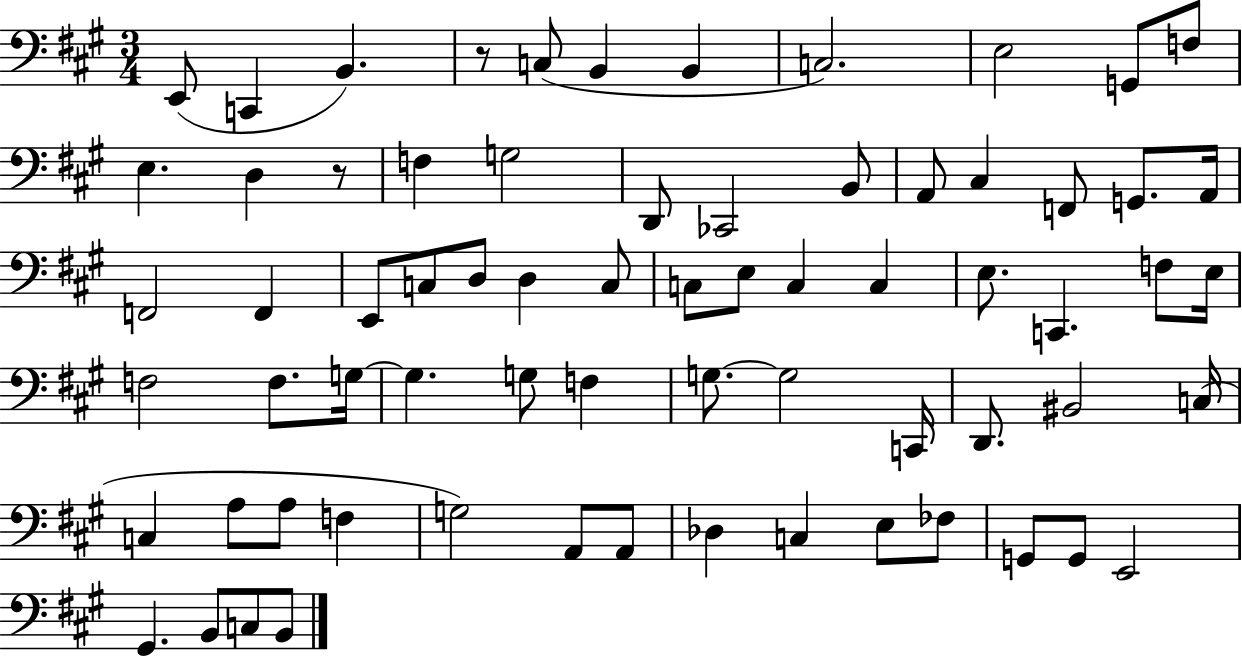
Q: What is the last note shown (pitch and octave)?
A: B2